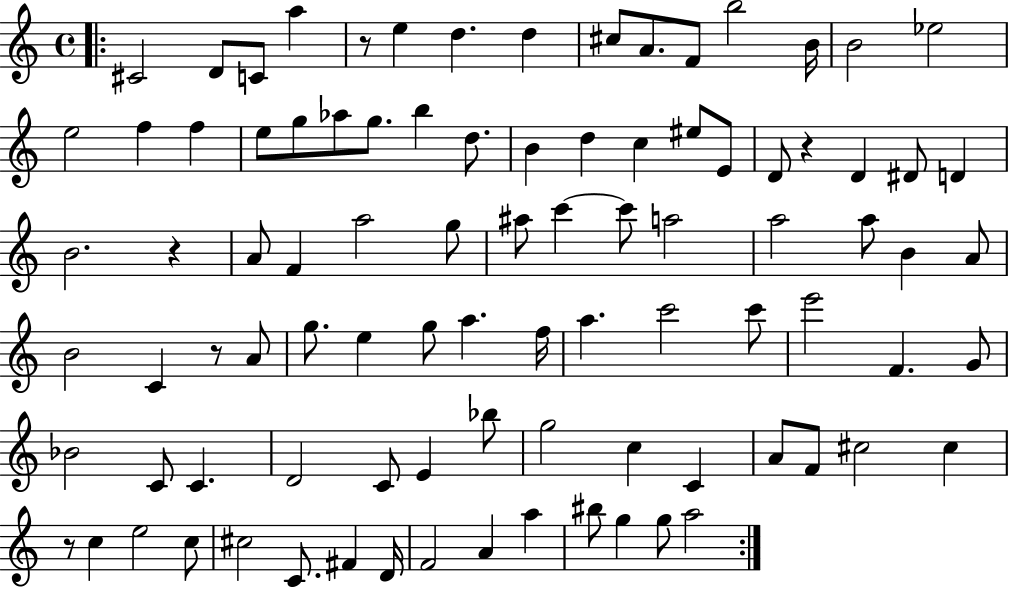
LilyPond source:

{
  \clef treble
  \time 4/4
  \defaultTimeSignature
  \key c \major
  \repeat volta 2 { \bar ".|:" cis'2 d'8 c'8 a''4 | r8 e''4 d''4. d''4 | cis''8 a'8. f'8 b''2 b'16 | b'2 ees''2 | \break e''2 f''4 f''4 | e''8 g''8 aes''8 g''8. b''4 d''8. | b'4 d''4 c''4 eis''8 e'8 | d'8 r4 d'4 dis'8 d'4 | \break b'2. r4 | a'8 f'4 a''2 g''8 | ais''8 c'''4~ c'''8 a''2 | a''2 a''8 b'4 a'8 | \break b'2 c'4 r8 a'8 | g''8. e''4 g''8 a''4. f''16 | a''4. c'''2 c'''8 | e'''2 f'4. g'8 | \break bes'2 c'8 c'4. | d'2 c'8 e'4 bes''8 | g''2 c''4 c'4 | a'8 f'8 cis''2 cis''4 | \break r8 c''4 e''2 c''8 | cis''2 c'8. fis'4 d'16 | f'2 a'4 a''4 | bis''8 g''4 g''8 a''2 | \break }
}